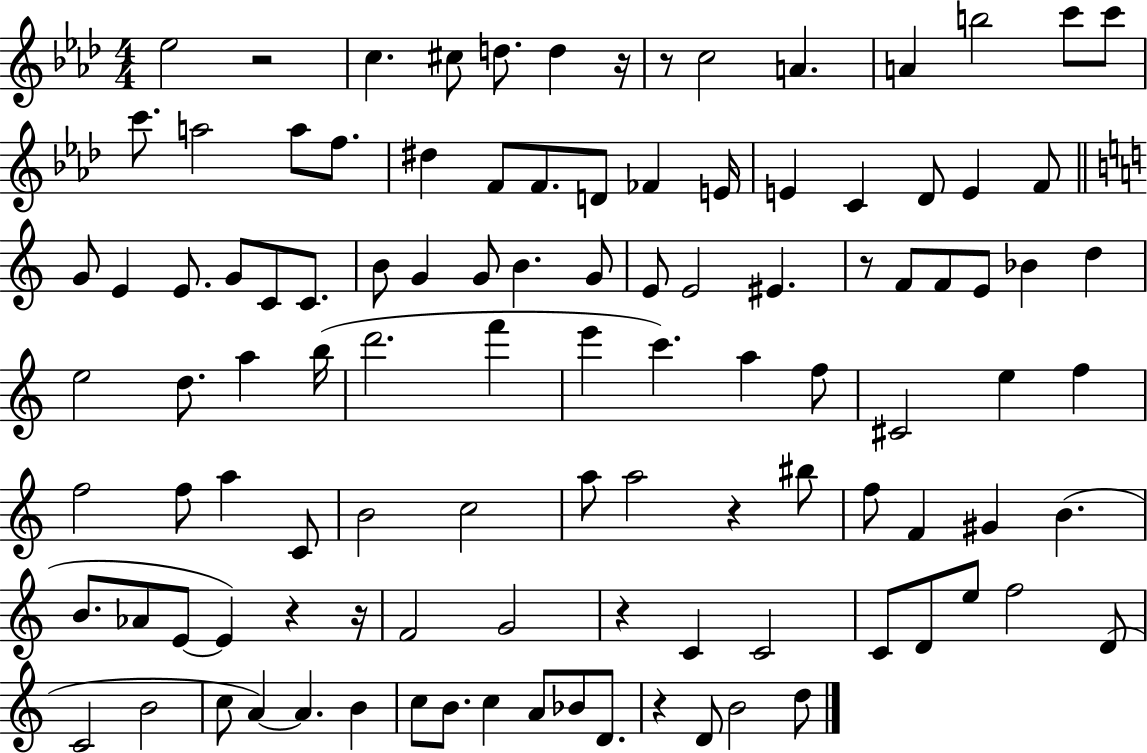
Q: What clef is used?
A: treble